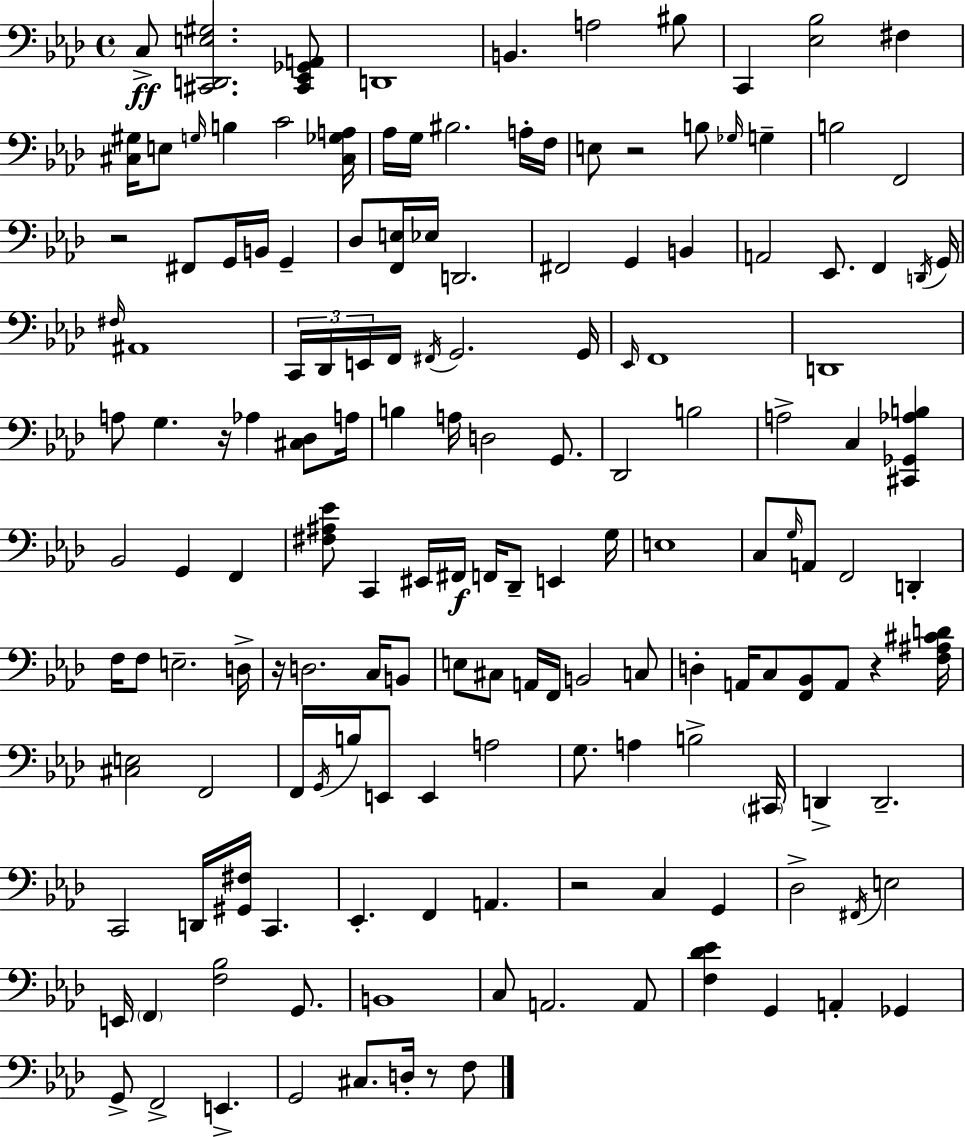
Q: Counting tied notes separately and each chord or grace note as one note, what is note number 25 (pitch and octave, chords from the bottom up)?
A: G3